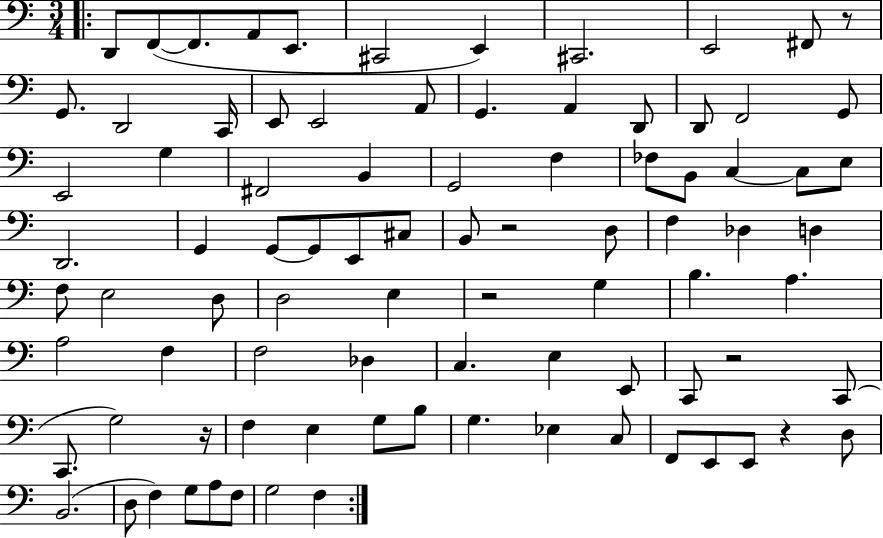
X:1
T:
M:3/4
L:1/8
K:C clef=bass
|: D,, (F,,- F,,3/2 A,, E,,3/2 | ^C,,4 E,,2) | ^C,,6 | E,,4 ^F,, z |
G,,3/2 D,,4 C,,/2 | E,, E,,4 A,, | G,,3 A,,2 D,, | D,, F,,4 G,, |
E,,4 G,2 | ^F,,4 B,,2 | G,,4 F,2 | _F, B,, C,2- C, E, |
D,,6 | G,,2 G,,- G,, E,, ^C, | B,, z4 D, | F,2 _D,2 =D,2 |
F, E,4 D, | D,4 E,2 | z4 G,2 | B,3 A,3 |
A,4 F,2 | F,4 _D,2 | C,3 E,2 E,, | C,, z4 (C,, |
C,,3/2 G,4) z/2 | F,2 E,2 G, B, | G,3 _E,2 C, | F,, E,, E,, z2 D, |
(B,,6 | D, F,2) G, A, F, | G,4 F,2 :|